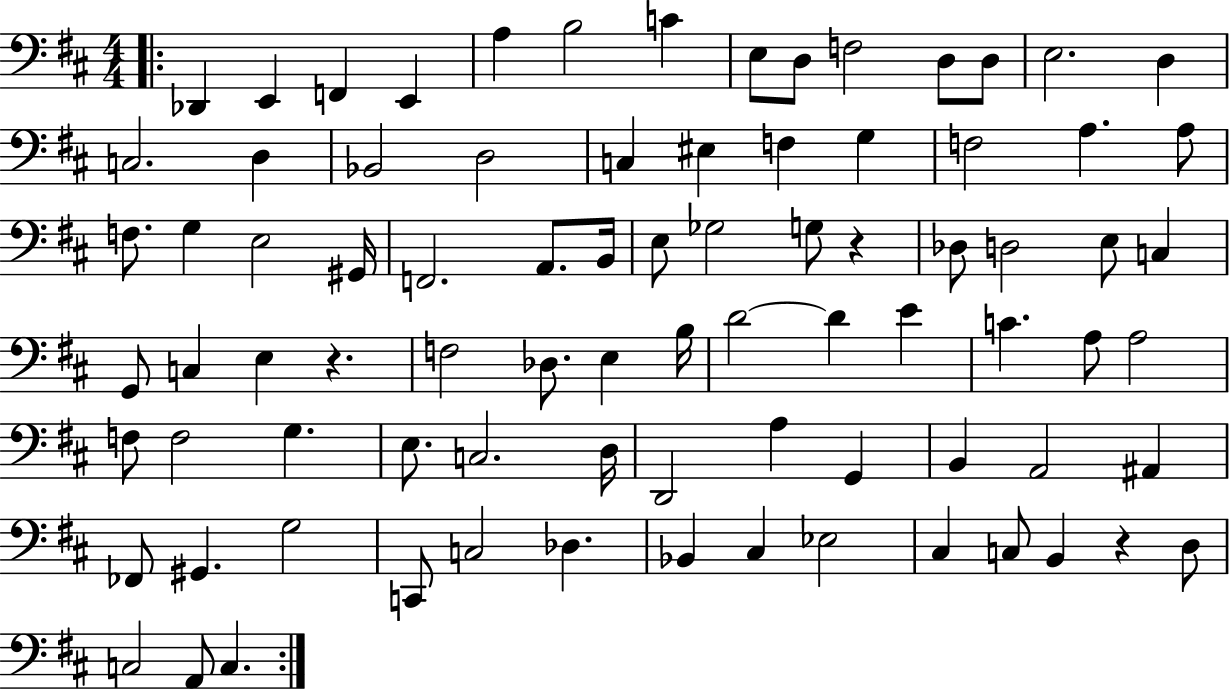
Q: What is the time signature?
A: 4/4